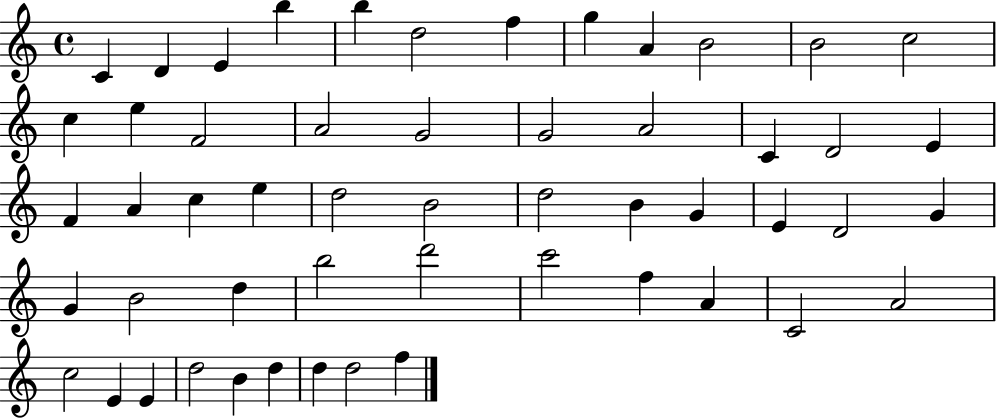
{
  \clef treble
  \time 4/4
  \defaultTimeSignature
  \key c \major
  c'4 d'4 e'4 b''4 | b''4 d''2 f''4 | g''4 a'4 b'2 | b'2 c''2 | \break c''4 e''4 f'2 | a'2 g'2 | g'2 a'2 | c'4 d'2 e'4 | \break f'4 a'4 c''4 e''4 | d''2 b'2 | d''2 b'4 g'4 | e'4 d'2 g'4 | \break g'4 b'2 d''4 | b''2 d'''2 | c'''2 f''4 a'4 | c'2 a'2 | \break c''2 e'4 e'4 | d''2 b'4 d''4 | d''4 d''2 f''4 | \bar "|."
}